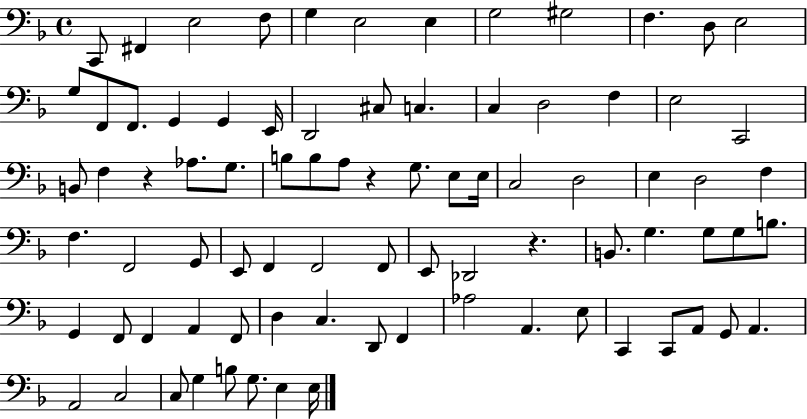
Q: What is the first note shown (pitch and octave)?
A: C2